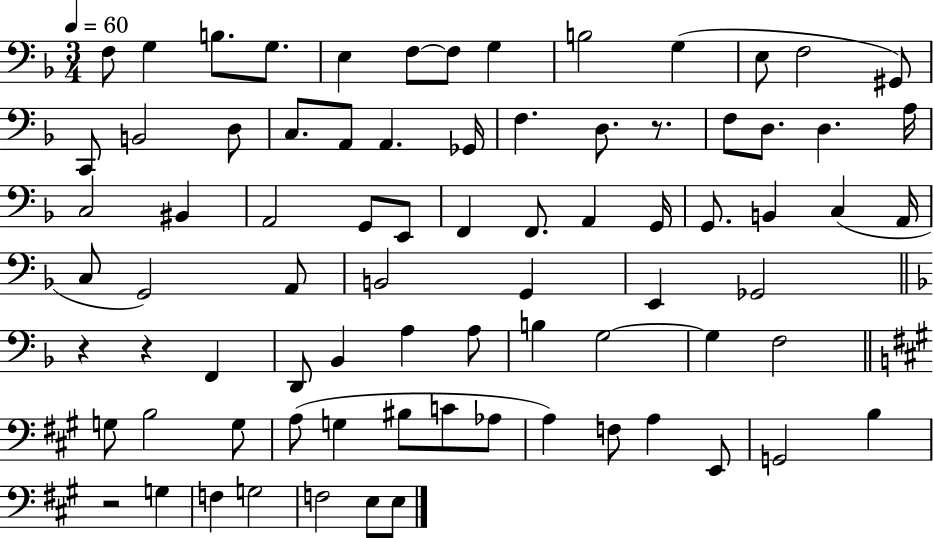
{
  \clef bass
  \numericTimeSignature
  \time 3/4
  \key f \major
  \tempo 4 = 60
  f8 g4 b8. g8. | e4 f8~ f8 g4 | b2 g4( | e8 f2 gis,8) | \break c,8 b,2 d8 | c8. a,8 a,4. ges,16 | f4. d8. r8. | f8 d8. d4. a16 | \break c2 bis,4 | a,2 g,8 e,8 | f,4 f,8. a,4 g,16 | g,8. b,4 c4( a,16 | \break c8 g,2) a,8 | b,2 g,4 | e,4 ges,2 | \bar "||" \break \key f \major r4 r4 f,4 | d,8 bes,4 a4 a8 | b4 g2~ | g4 f2 | \break \bar "||" \break \key a \major g8 b2 g8 | a8( g4 bis8 c'8 aes8 | a4) f8 a4 e,8 | g,2 b4 | \break r2 g4 | f4 g2 | f2 e8 e8 | \bar "|."
}